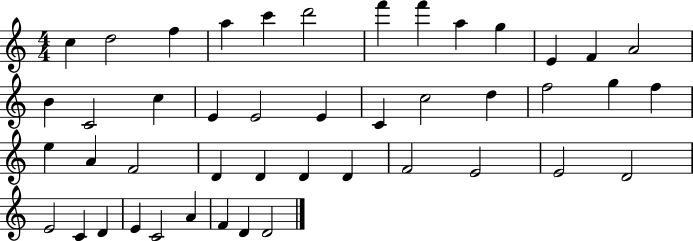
X:1
T:
M:4/4
L:1/8
K:C
c2 d4 f2 | a2 c'2 d'4 | f'2 f'2 a2 g2 | E2 F2 A4 |
B2 C4 c2 | E2 E4 E2 | C2 c4 d2 | f4 g2 f2 |
e2 A2 F4 | D2 D2 D2 D2 | F4 E4 | E4 D4 |
E4 C2 D2 | E2 C4 A2 | F2 D2 D4 |]